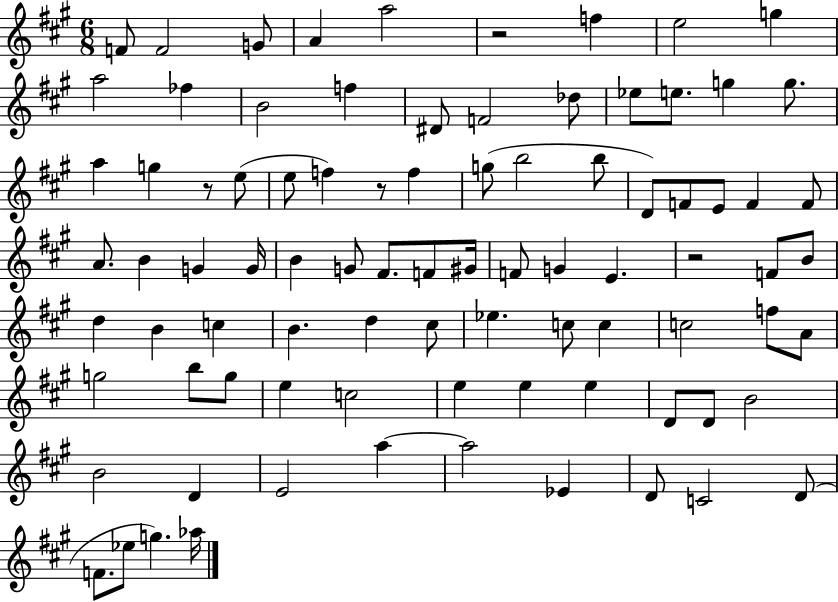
F4/e F4/h G4/e A4/q A5/h R/h F5/q E5/h G5/q A5/h Fb5/q B4/h F5/q D#4/e F4/h Db5/e Eb5/e E5/e. G5/q G5/e. A5/q G5/q R/e E5/e E5/e F5/q R/e F5/q G5/e B5/h B5/e D4/e F4/e E4/e F4/q F4/e A4/e. B4/q G4/q G4/s B4/q G4/e F#4/e. F4/e G#4/s F4/e G4/q E4/q. R/h F4/e B4/e D5/q B4/q C5/q B4/q. D5/q C#5/e Eb5/q. C5/e C5/q C5/h F5/e A4/e G5/h B5/e G5/e E5/q C5/h E5/q E5/q E5/q D4/e D4/e B4/h B4/h D4/q E4/h A5/q A5/h Eb4/q D4/e C4/h D4/e F4/e. Eb5/e G5/q. Ab5/s